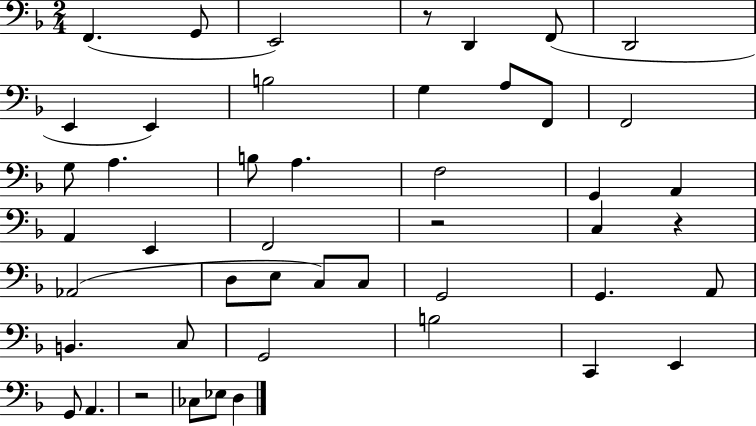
F2/q. G2/e E2/h R/e D2/q F2/e D2/h E2/q E2/q B3/h G3/q A3/e F2/e F2/h G3/e A3/q. B3/e A3/q. F3/h G2/q A2/q A2/q E2/q F2/h R/h C3/q R/q Ab2/h D3/e E3/e C3/e C3/e G2/h G2/q. A2/e B2/q. C3/e G2/h B3/h C2/q E2/q G2/e A2/q. R/h Cb3/e Eb3/e D3/q